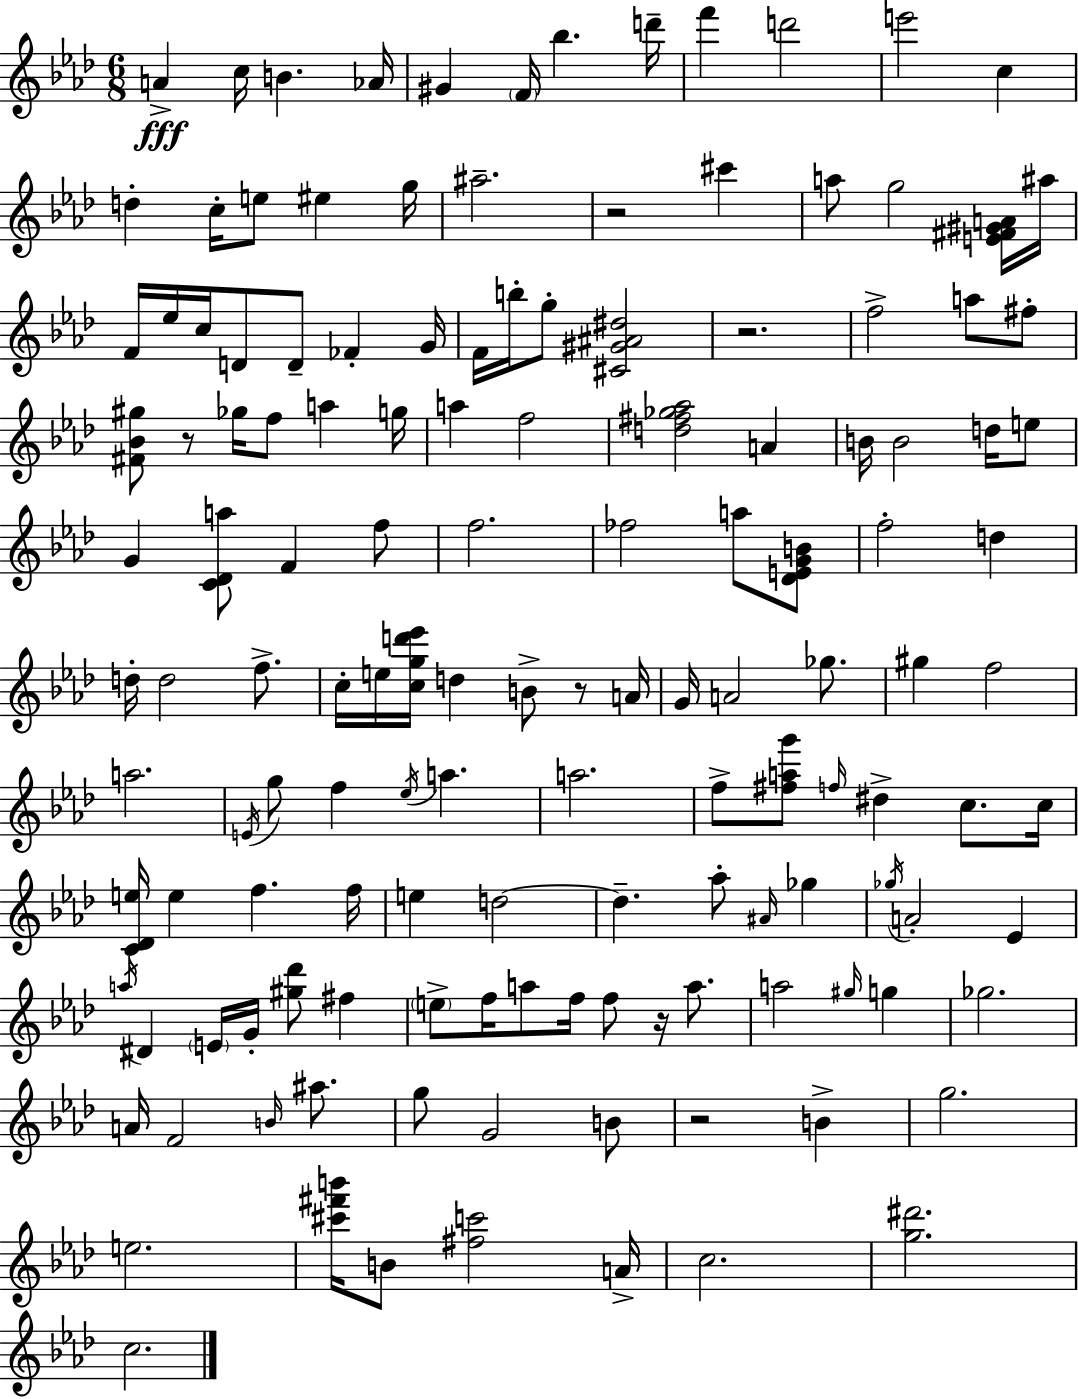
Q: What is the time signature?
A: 6/8